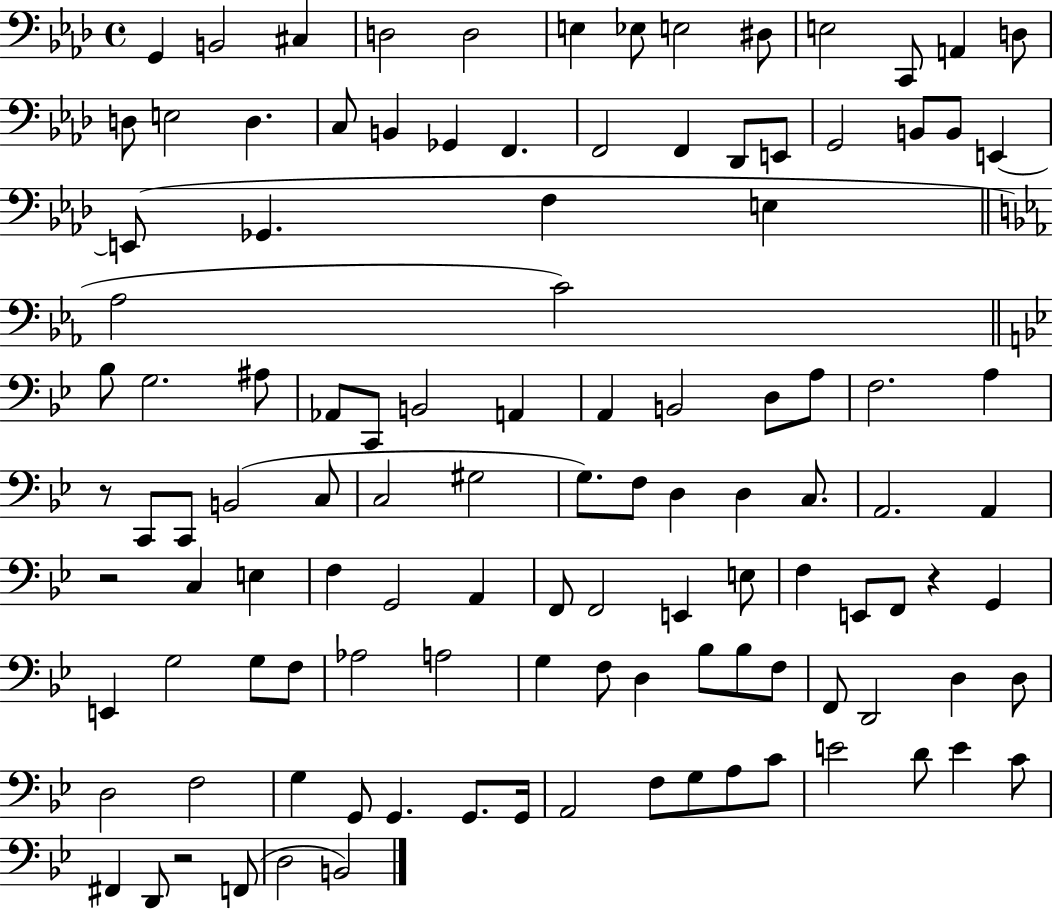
G2/q B2/h C#3/q D3/h D3/h E3/q Eb3/e E3/h D#3/e E3/h C2/e A2/q D3/e D3/e E3/h D3/q. C3/e B2/q Gb2/q F2/q. F2/h F2/q Db2/e E2/e G2/h B2/e B2/e E2/q E2/e Gb2/q. F3/q E3/q Ab3/h C4/h Bb3/e G3/h. A#3/e Ab2/e C2/e B2/h A2/q A2/q B2/h D3/e A3/e F3/h. A3/q R/e C2/e C2/e B2/h C3/e C3/h G#3/h G3/e. F3/e D3/q D3/q C3/e. A2/h. A2/q R/h C3/q E3/q F3/q G2/h A2/q F2/e F2/h E2/q E3/e F3/q E2/e F2/e R/q G2/q E2/q G3/h G3/e F3/e Ab3/h A3/h G3/q F3/e D3/q Bb3/e Bb3/e F3/e F2/e D2/h D3/q D3/e D3/h F3/h G3/q G2/e G2/q. G2/e. G2/s A2/h F3/e G3/e A3/e C4/e E4/h D4/e E4/q C4/e F#2/q D2/e R/h F2/e D3/h B2/h